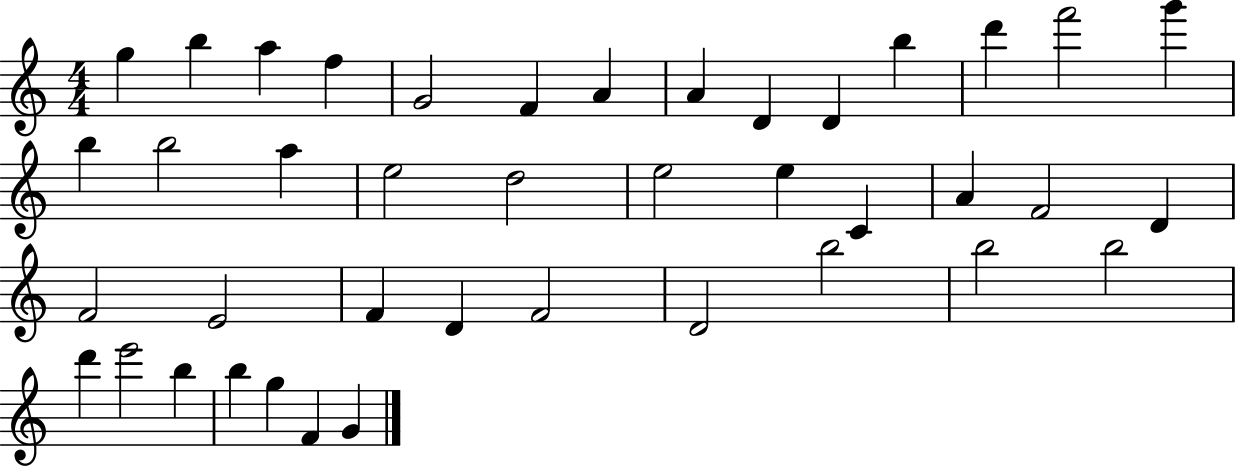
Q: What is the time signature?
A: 4/4